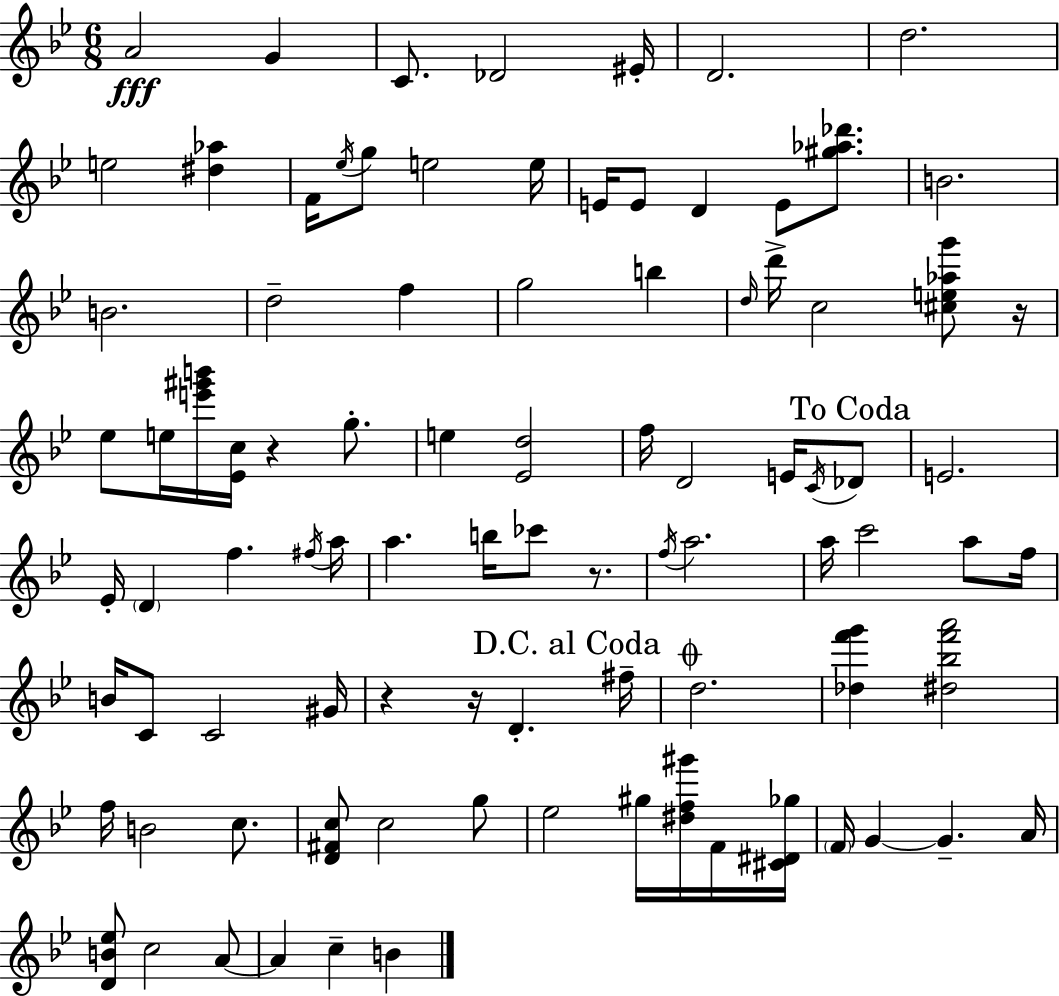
X:1
T:
M:6/8
L:1/8
K:Gm
!fff!A4 G2 | C3/2 _D4 .^E/2 | D6 | d6 |
=e4 [^d_a]2 | F/2 {/e/2} g =e4 =e/2 | =E/2 =E D2 =E [^g_a_d']3/2 | =B6 |
=B6 | !tenuto!d4 f2 | g4 =b2 | {d/2} !accent!d'/2 c4 [^c=e_ag'] z/2 |
e =e/2 [=e'^g'=b']/2 [_Ec]/2 z2 .=g3/2 | =e2 [_Ed]4 | f/2 D4 =E/2 {/C/2} _D "^To Coda"| =E6 |
.E/2 D2 f3 {/^f/2} a/2 | a3 =b/2 _c' z3/2 | {/f/2} a6 | a/2 c'4 a f/2 |
=B/2 C C4 ^G/2 | z2 z/2 .D3 !tenuto!^f/2 "^D.C. al Coda"| !coda!d6 | [_df'g']2 [^dbf'a']4 |
f/2 =B4 c3/2 | [D^Fc] c4 g | e4 ^g/2 [^df^g']/2 F/2 [^C^D_g]/2 | F/2 G2- !tenuto!G3 A/2 |
[D=Be] c4 A- | A2 !tenuto!c2 =B2 |]